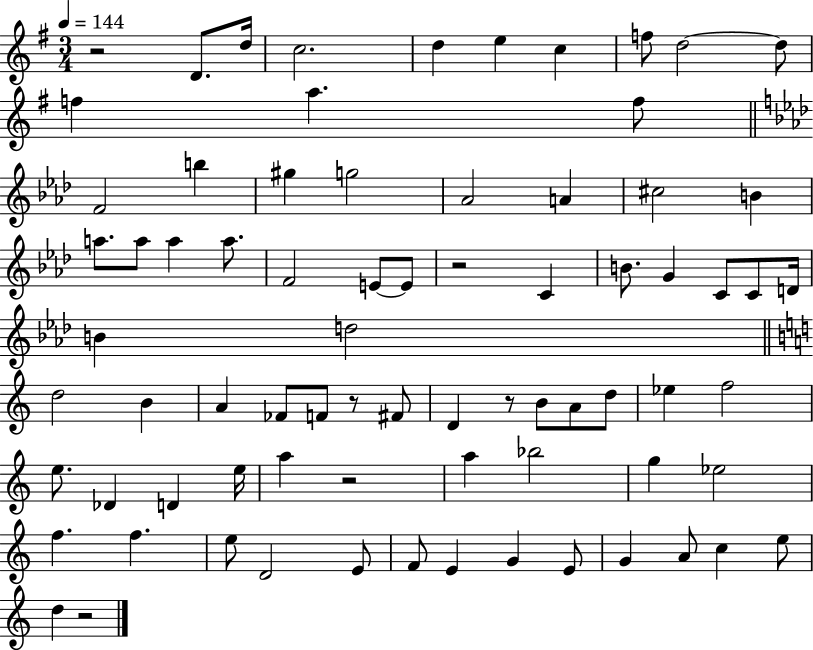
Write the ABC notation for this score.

X:1
T:
M:3/4
L:1/8
Q:1/4=144
K:G
z4 D3/2 d/2 | c6 | d2 e2 c2 | =f d4- d |
=f2 a3 =f ||
K:Ab
F4 =b2 | ^g2 =g4 | A4 =A2 | ^c4 =B2 |
=a3/2 =a =a2 =a3/2 | F4 =E- =E | z4 C2 | =B3/2 G2 C C =D/2 |
=B2 =d4 ||
K:Am
d4 B2 | A2 _F =F z ^F | D2 z B A d | _e2 f4 |
e3/2 _D2 =D2 e/2 | a2 z4 | a2 _b4 | g2 _e4 |
f3 f3 | e D4 E | F E2 G2 E | G2 A c2 e |
d2 z4 |]